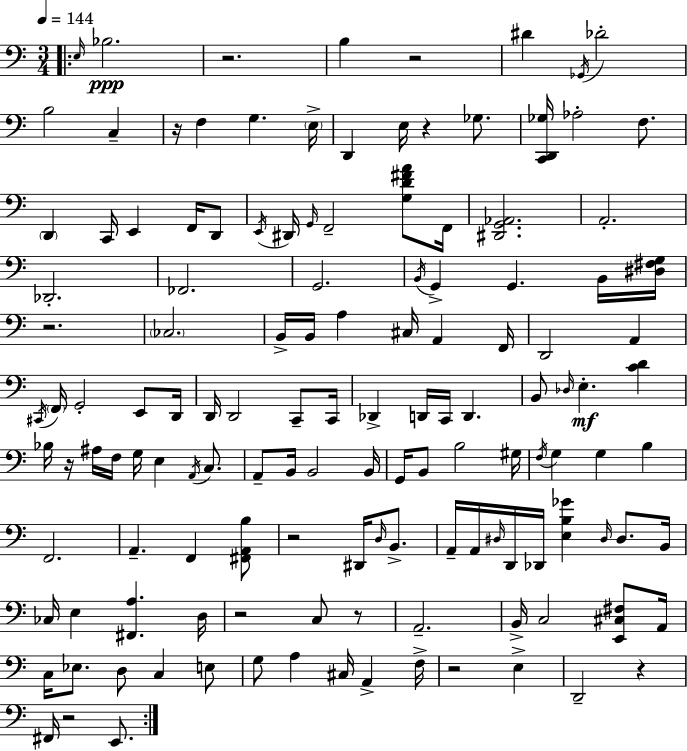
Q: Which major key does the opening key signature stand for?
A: C major